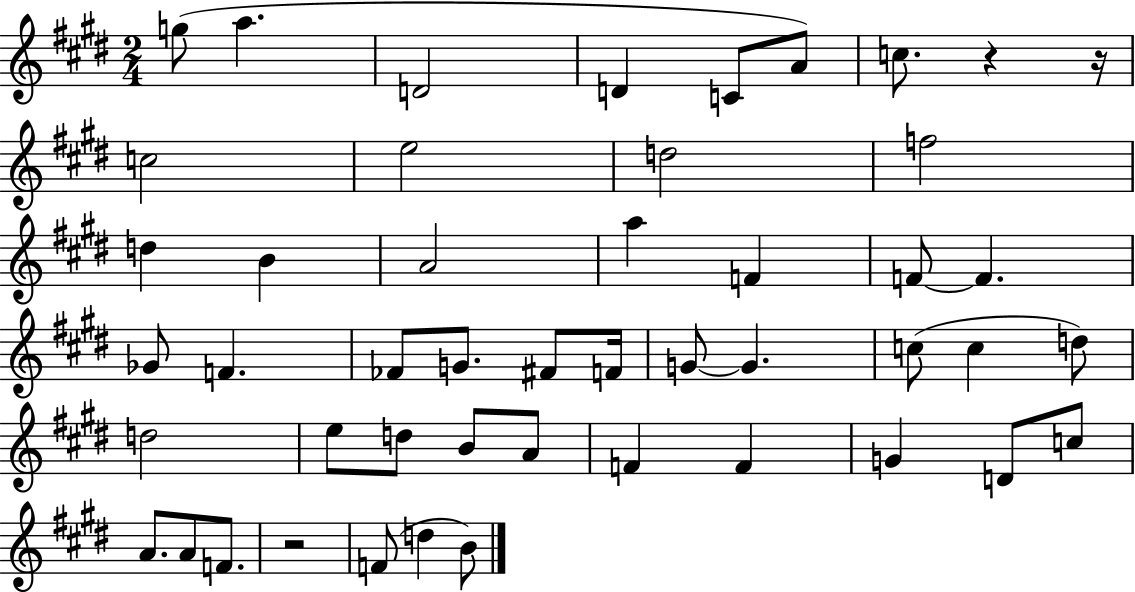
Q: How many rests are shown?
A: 3